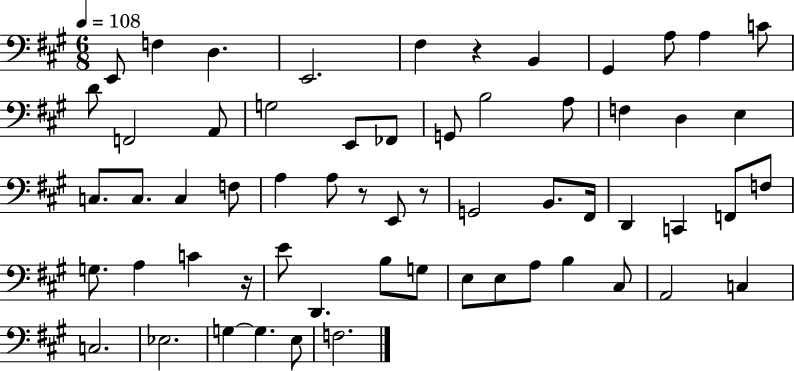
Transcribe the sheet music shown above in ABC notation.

X:1
T:
M:6/8
L:1/8
Q:1/4=108
K:A clef=bass
E,, =F,2 D,3 | E,,6 | F,2 z2 B,,2 | G,,2 A, A,2 =C |
D =F,,4 A,, | =G,4 E,, _F,, | =G,, B,4 A, | =F,2 D,2 E,2 |
=C,3/2 =C,3/2 =C,2 =F, | A,2 A, z E,, z | =G,,4 B,,3/2 F,,/2 | D,,2 =C,,2 =F,, =F, |
=G,3/2 A,2 =C2 z/2 | E D,,3 B, =G, | E, E, A, B,2 C, | A,,4 =C,2 |
=C,6 | _E,6 | =G,2- =G,3 E, | =F,6 |]